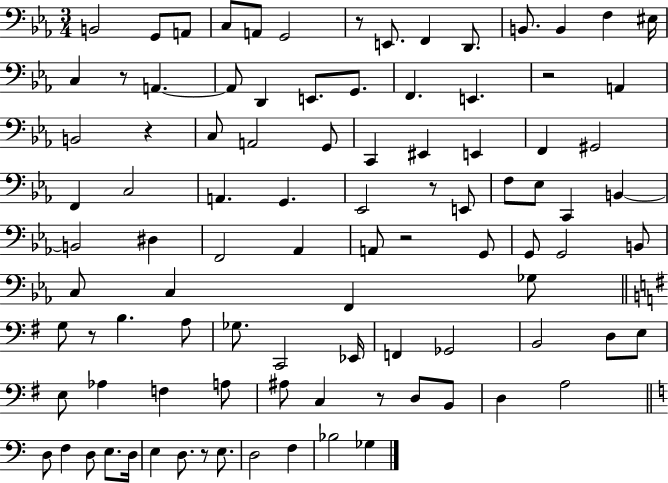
B2/h G2/e A2/e C3/e A2/e G2/h R/e E2/e. F2/q D2/e. B2/e. B2/q F3/q E#3/s C3/q R/e A2/q. A2/e D2/q E2/e. G2/e. F2/q. E2/q. R/h A2/q B2/h R/q C3/e A2/h G2/e C2/q E#2/q E2/q F2/q G#2/h F2/q C3/h A2/q. G2/q. Eb2/h R/e E2/e F3/e Eb3/e C2/q B2/q B2/h D#3/q F2/h Ab2/q A2/e R/h G2/e G2/e G2/h B2/e C3/e C3/q F2/q Gb3/e G3/e R/e B3/q. A3/e Gb3/e. C2/h Eb2/s F2/q Gb2/h B2/h D3/e E3/e E3/e Ab3/q F3/q A3/e A#3/e C3/q R/e D3/e B2/e D3/q A3/h D3/e F3/q D3/e E3/e. D3/s E3/q D3/e. R/e E3/e. D3/h F3/q Bb3/h Gb3/q